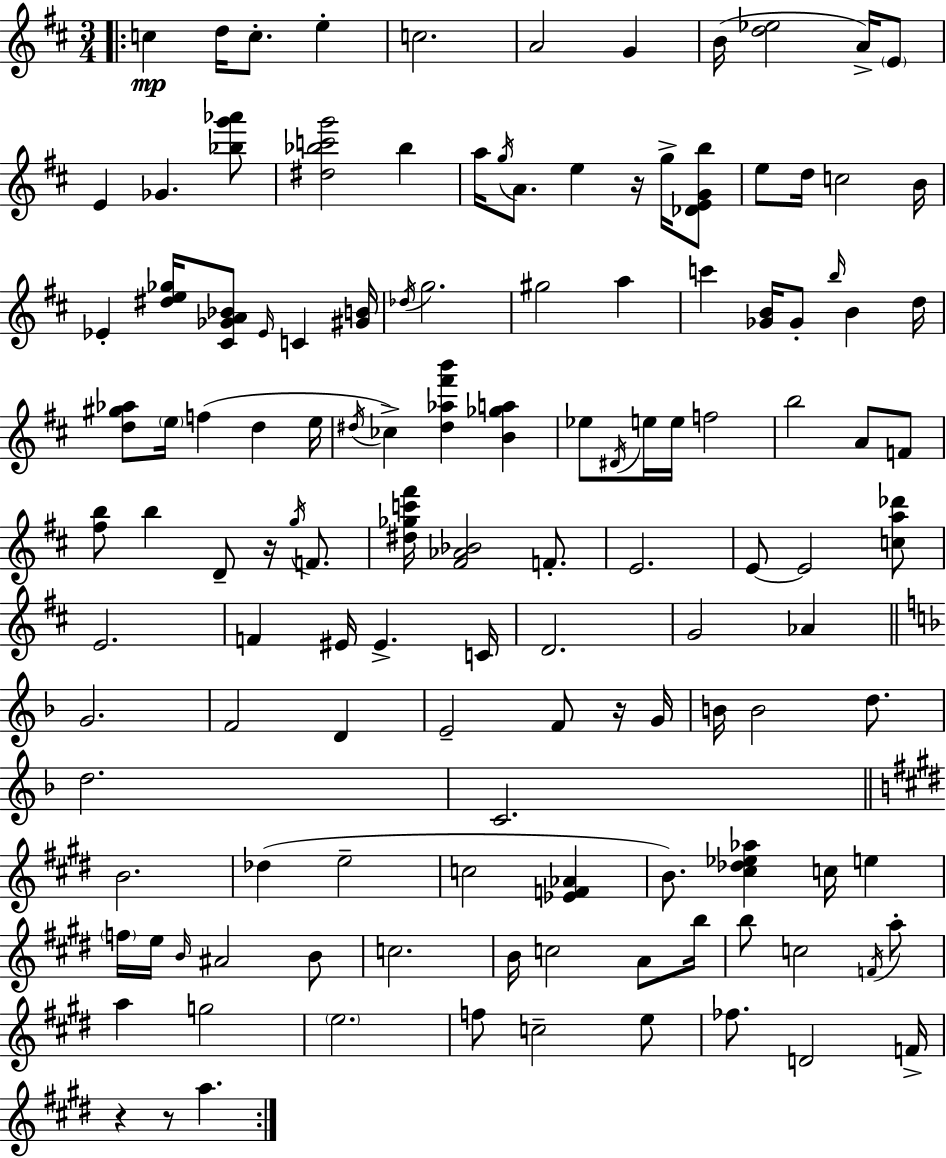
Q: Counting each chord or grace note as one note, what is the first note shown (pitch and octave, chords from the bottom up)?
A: C5